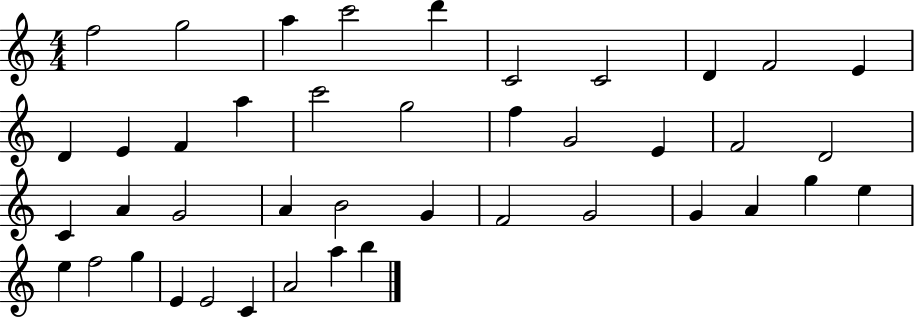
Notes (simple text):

F5/h G5/h A5/q C6/h D6/q C4/h C4/h D4/q F4/h E4/q D4/q E4/q F4/q A5/q C6/h G5/h F5/q G4/h E4/q F4/h D4/h C4/q A4/q G4/h A4/q B4/h G4/q F4/h G4/h G4/q A4/q G5/q E5/q E5/q F5/h G5/q E4/q E4/h C4/q A4/h A5/q B5/q